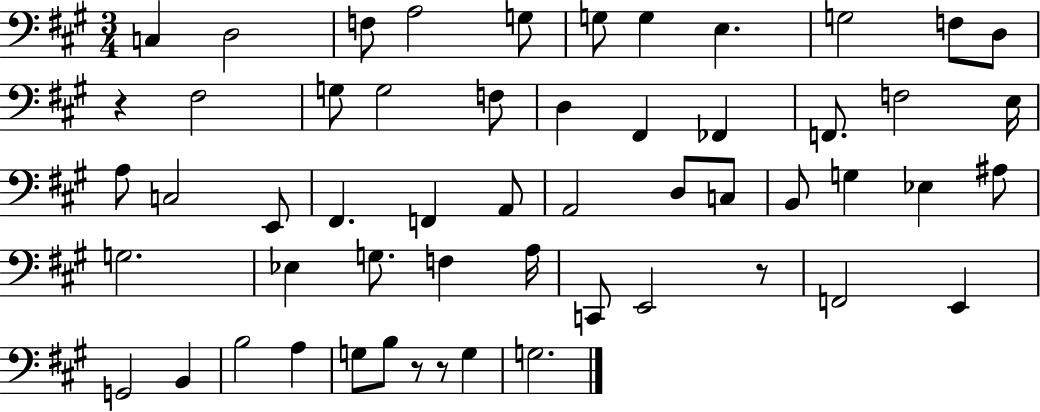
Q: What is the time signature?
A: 3/4